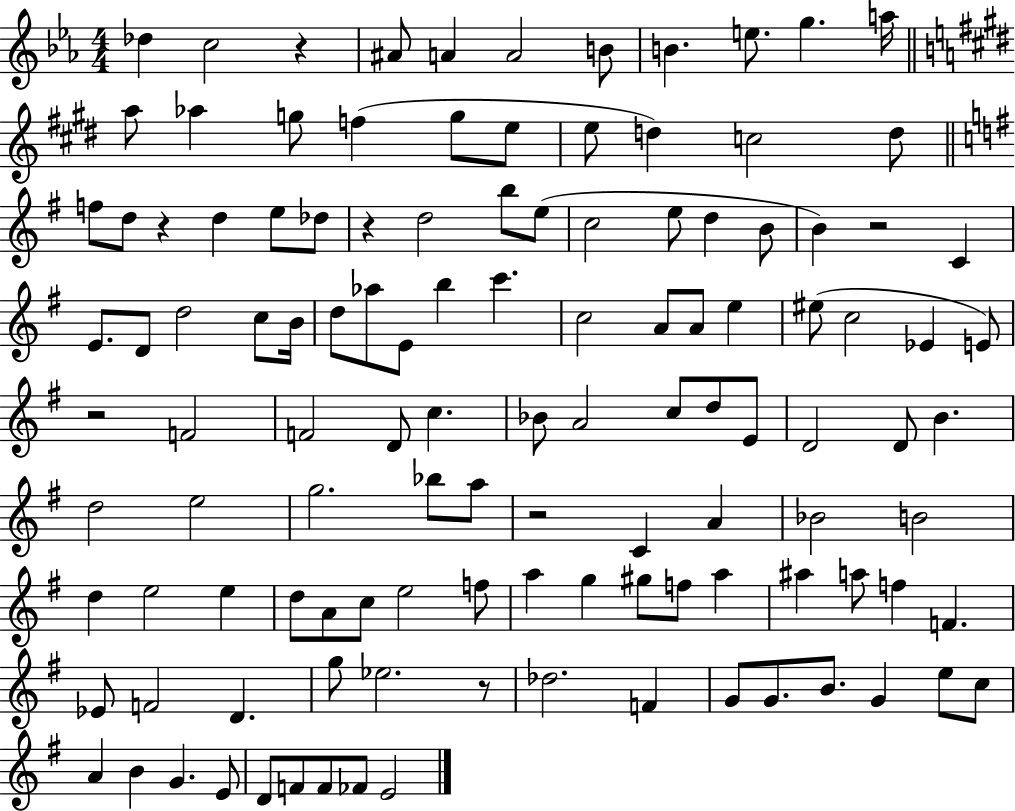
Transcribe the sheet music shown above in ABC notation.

X:1
T:
M:4/4
L:1/8
K:Eb
_d2 c4 z2 | ^A =A2 =A4 =B | =B3 =e3/2 g3 =a/2 ||
K:E
a _a2 =g (=f2 =g e | e =d2) =c4 =d ||
K:Em
=f d z2 d2 e _d | z2 d4 b (e | c4 e d2 B | B2) z4 C2 |
E3/2 D d4 c B/2 | d _a E b2 c'3 | c4 A A e2 | (^e c4 _E2 =E) |
z4 =F4 | =F4 D c3 | _B A4 c d E | D4 D B3 |
d4 e4 | g6 _b a | z4 C2 A2 | _B4 =B4 |
d2 e4 e2 | d A c e4 =f | a2 g2 ^g =f a2 | ^a2 =a =f2 =F3 |
_E =F4 D3 | g _e6 z | _d6 =F2 | G G3/2 B3/2 G2 e c |
A2 B2 G3 E | D =F =F _F E4 |]